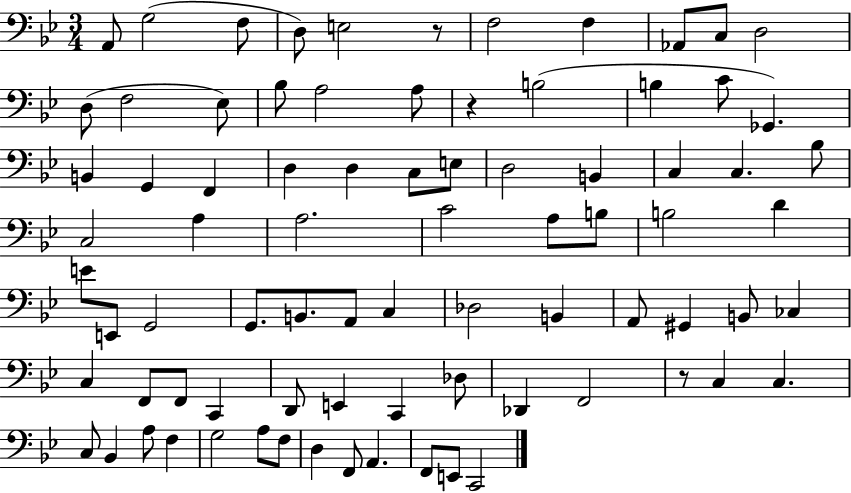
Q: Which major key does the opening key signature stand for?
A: Bb major